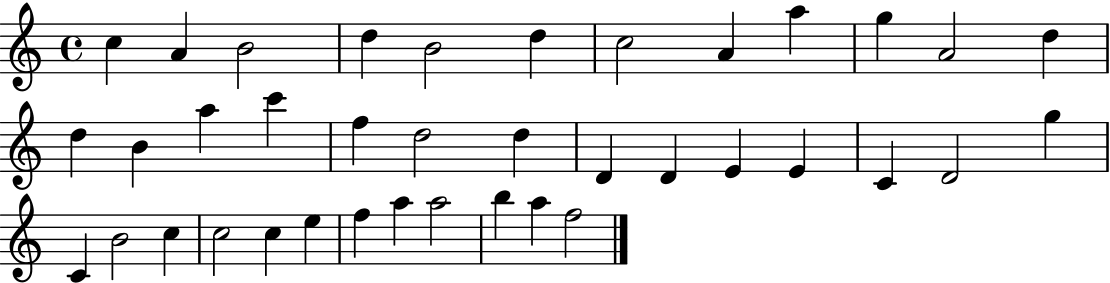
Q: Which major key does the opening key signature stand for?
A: C major